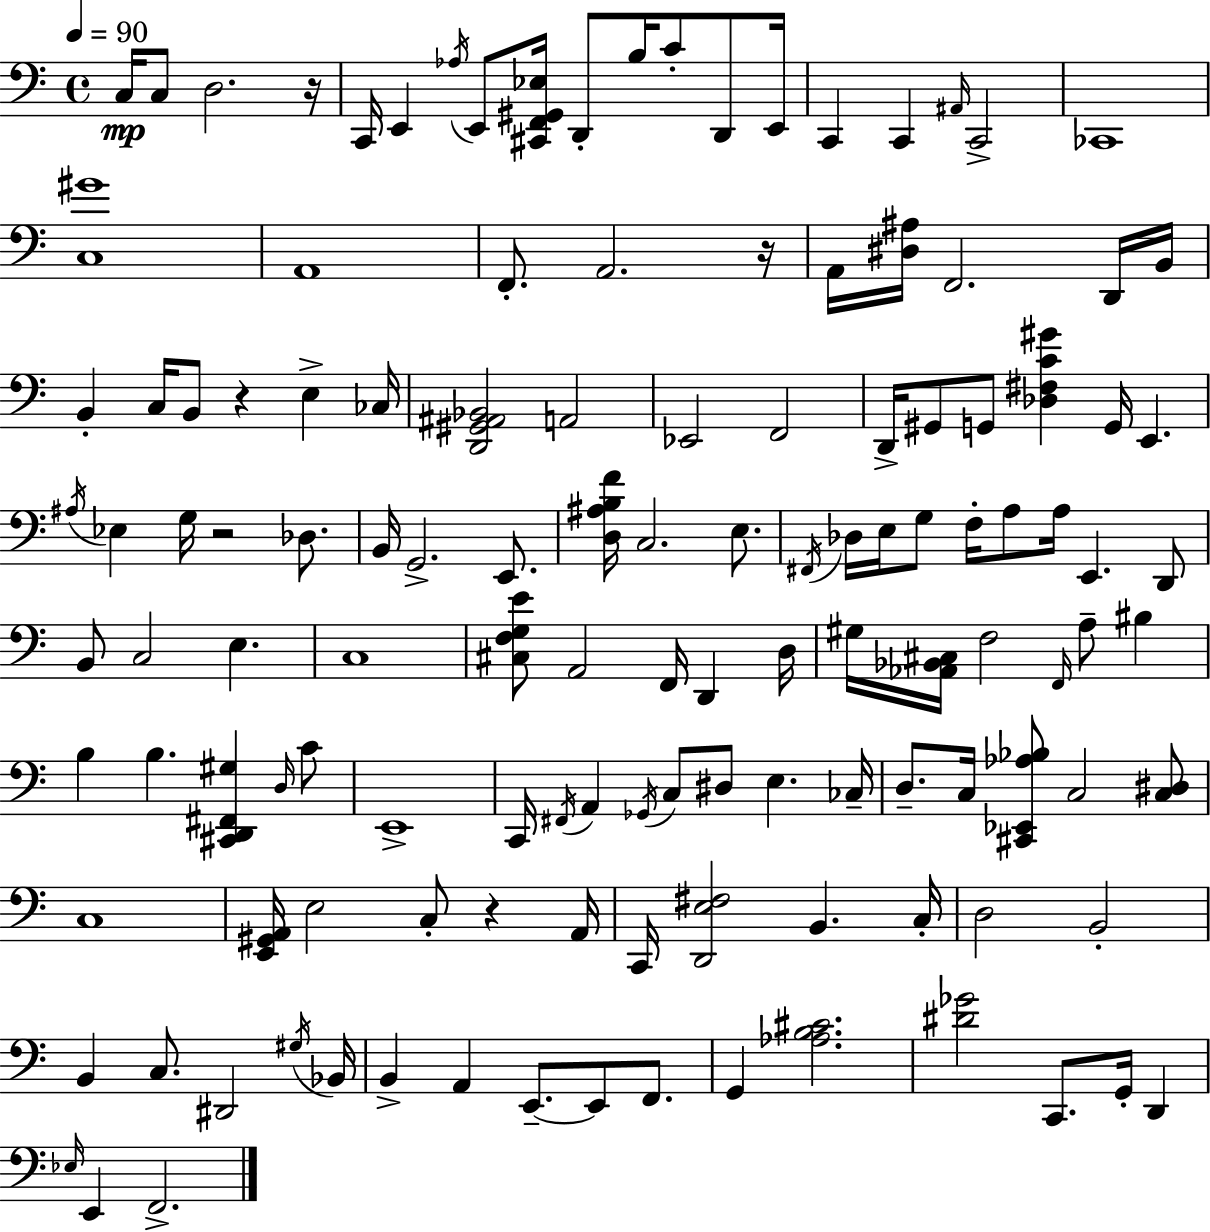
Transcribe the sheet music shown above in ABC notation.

X:1
T:
M:C
L:1/8
Q:1/4=90
K:C clef=bass
!mp!C,/2 C, D,6 z/2 | C,,/2 E,,2 {/_A,/2} E,, [^C,,F,,^G,,_E,]/2 .D,, B,/2 .=C D,, =E,,/2 | C,,2 C,,2 {^A,,/2} !accent!C,,4 | _C,,8 |
[C,^G]8 | A,,8 | .F,,3/2 A,,6 z/2 | A,,/2 [^D,^A,]/2 F,,6 =D,,/2 B,,/2 |
.B,,2 C,/2 B,, z2 !accent!E,2 _C,/2 | [D,,^G,,^A,,_B,,]4 =A,,4 | _E,,4 F,,4 | !accent!D,,/2 ^G,, =G,, [_D,^F,C^G]2 =G,,/2 E,,3 |
{/^A,/2} _E,2 G,/2 z4 _D,3/2 | B,,/2 !accent!G,,6 E,,3/2 | [D,^A,B,F]/2 C,6 E,3/2 | {/^F,,/2} _D,/2 E,/2 G, .=F,/2 A, A,/2 E,,3 =D,, |
B,, C,4 E,3 | C,8 | [^C,F,G,E] A,,4 F,,/2 D,,2 D,/2 | ^G,/2 [_A,,_B,,^C,]/2 F,4 {F,,/2} !tenuto!=A, ^B,2 |
B,2 B,3 [^C,,D,,^F,,^G,]2 {D,/2} =C | !accent!E,,8 | C,,/2 {/^F,,/2} A,,2 {/_G,,/2} C, ^D, E,3 !tenuto!_C,/2 | !tenuto!D,3/2 C,/2 [^C,,_E,,_A,_B,] =C,4 [=C,^D,] |
C,8 | [E,,^G,,A,,]/2 E,4 .C, z2 A,,/2 | C,,/2 [D,,E,^F,]4 B,,3 .C,/2 | D,4 .B,,4 |
B,,2 C,3/2 ^D,,4 {/^G,/2} _B,,/2 | !accent!B,,2 A,,2 !tenuto!E,,3/2- E,, F,,3/2 | G,,2 [_A,B,^C]6 | [^D_G]4 C,,3/2 .=G,,/2 =D,,2 |
{_E,/2} =E,,2 !accent!F,,6 |]